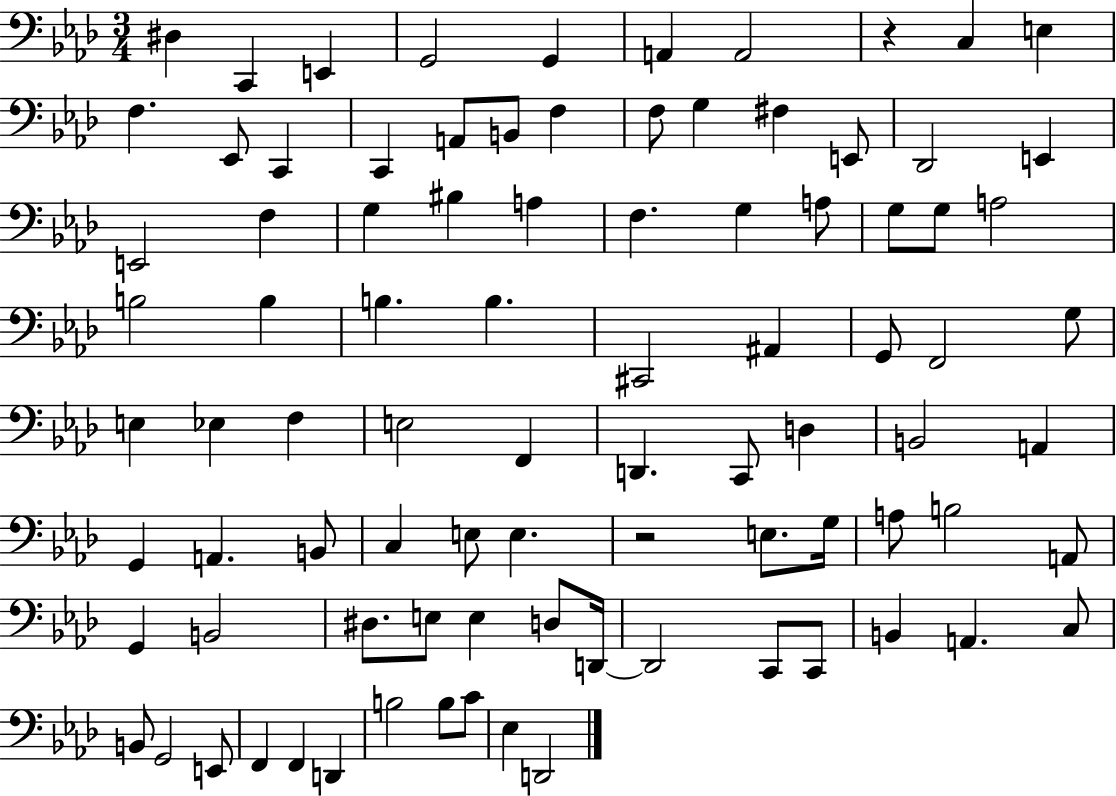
D#3/q C2/q E2/q G2/h G2/q A2/q A2/h R/q C3/q E3/q F3/q. Eb2/e C2/q C2/q A2/e B2/e F3/q F3/e G3/q F#3/q E2/e Db2/h E2/q E2/h F3/q G3/q B#3/q A3/q F3/q. G3/q A3/e G3/e G3/e A3/h B3/h B3/q B3/q. B3/q. C#2/h A#2/q G2/e F2/h G3/e E3/q Eb3/q F3/q E3/h F2/q D2/q. C2/e D3/q B2/h A2/q G2/q A2/q. B2/e C3/q E3/e E3/q. R/h E3/e. G3/s A3/e B3/h A2/e G2/q B2/h D#3/e. E3/e E3/q D3/e D2/s D2/h C2/e C2/e B2/q A2/q. C3/e B2/e G2/h E2/e F2/q F2/q D2/q B3/h B3/e C4/e Eb3/q D2/h